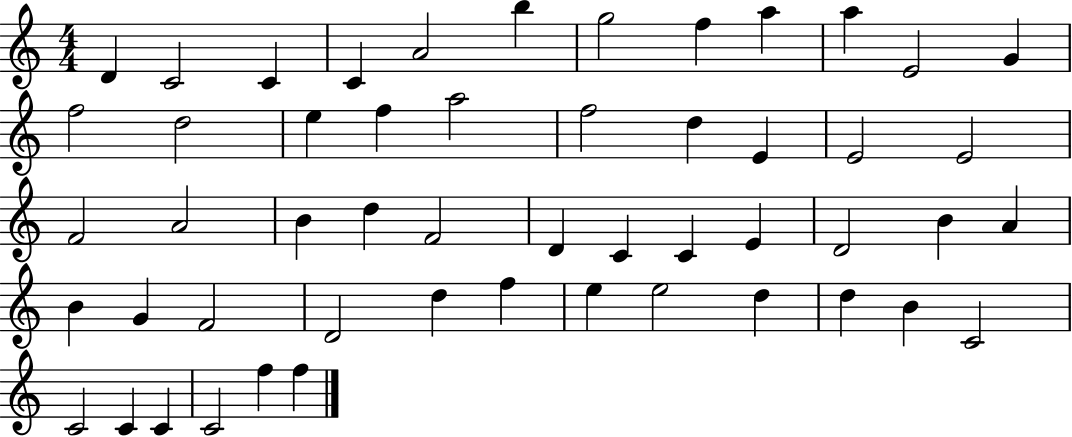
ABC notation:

X:1
T:
M:4/4
L:1/8
K:C
D2 C4 C2 | C2 A4 b2 | g4 f2 a2 | a2 E4 G2 |
f4 d4 | e2 f2 a4 | f4 d2 E2 | E4 E4 |
F4 A4 | B2 d2 F4 | D2 C2 C2 E2 | D4 B2 A2 |
B2 G2 F4 | D4 d2 f2 | e2 e4 d2 | d2 B2 C4 |
C4 C2 C2 | C4 f2 f2 |]